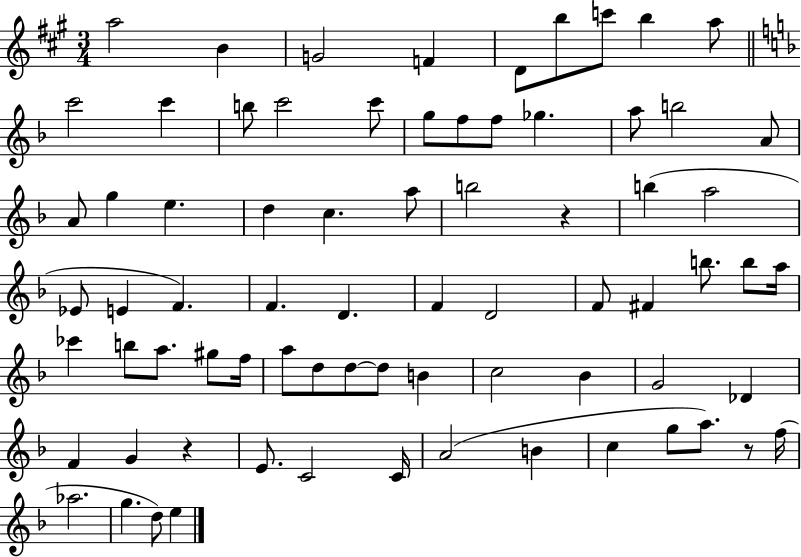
A5/h B4/q G4/h F4/q D4/e B5/e C6/e B5/q A5/e C6/h C6/q B5/e C6/h C6/e G5/e F5/e F5/e Gb5/q. A5/e B5/h A4/e A4/e G5/q E5/q. D5/q C5/q. A5/e B5/h R/q B5/q A5/h Eb4/e E4/q F4/q. F4/q. D4/q. F4/q D4/h F4/e F#4/q B5/e. B5/e A5/s Cb6/q B5/e A5/e. G#5/e F5/s A5/e D5/e D5/e D5/e B4/q C5/h Bb4/q G4/h Db4/q F4/q G4/q R/q E4/e. C4/h C4/s A4/h B4/q C5/q G5/e A5/e. R/e F5/s Ab5/h. G5/q. D5/e E5/q